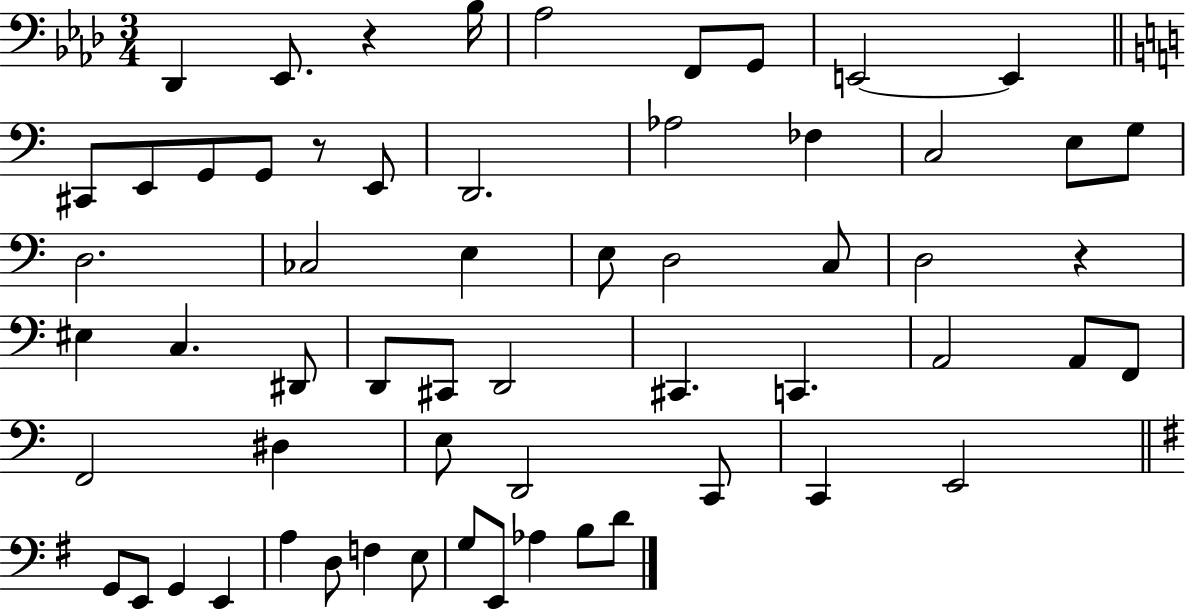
Db2/q Eb2/e. R/q Bb3/s Ab3/h F2/e G2/e E2/h E2/q C#2/e E2/e G2/e G2/e R/e E2/e D2/h. Ab3/h Fb3/q C3/h E3/e G3/e D3/h. Cb3/h E3/q E3/e D3/h C3/e D3/h R/q E#3/q C3/q. D#2/e D2/e C#2/e D2/h C#2/q. C2/q. A2/h A2/e F2/e F2/h D#3/q E3/e D2/h C2/e C2/q E2/h G2/e E2/e G2/q E2/q A3/q D3/e F3/q E3/e G3/e E2/e Ab3/q B3/e D4/e